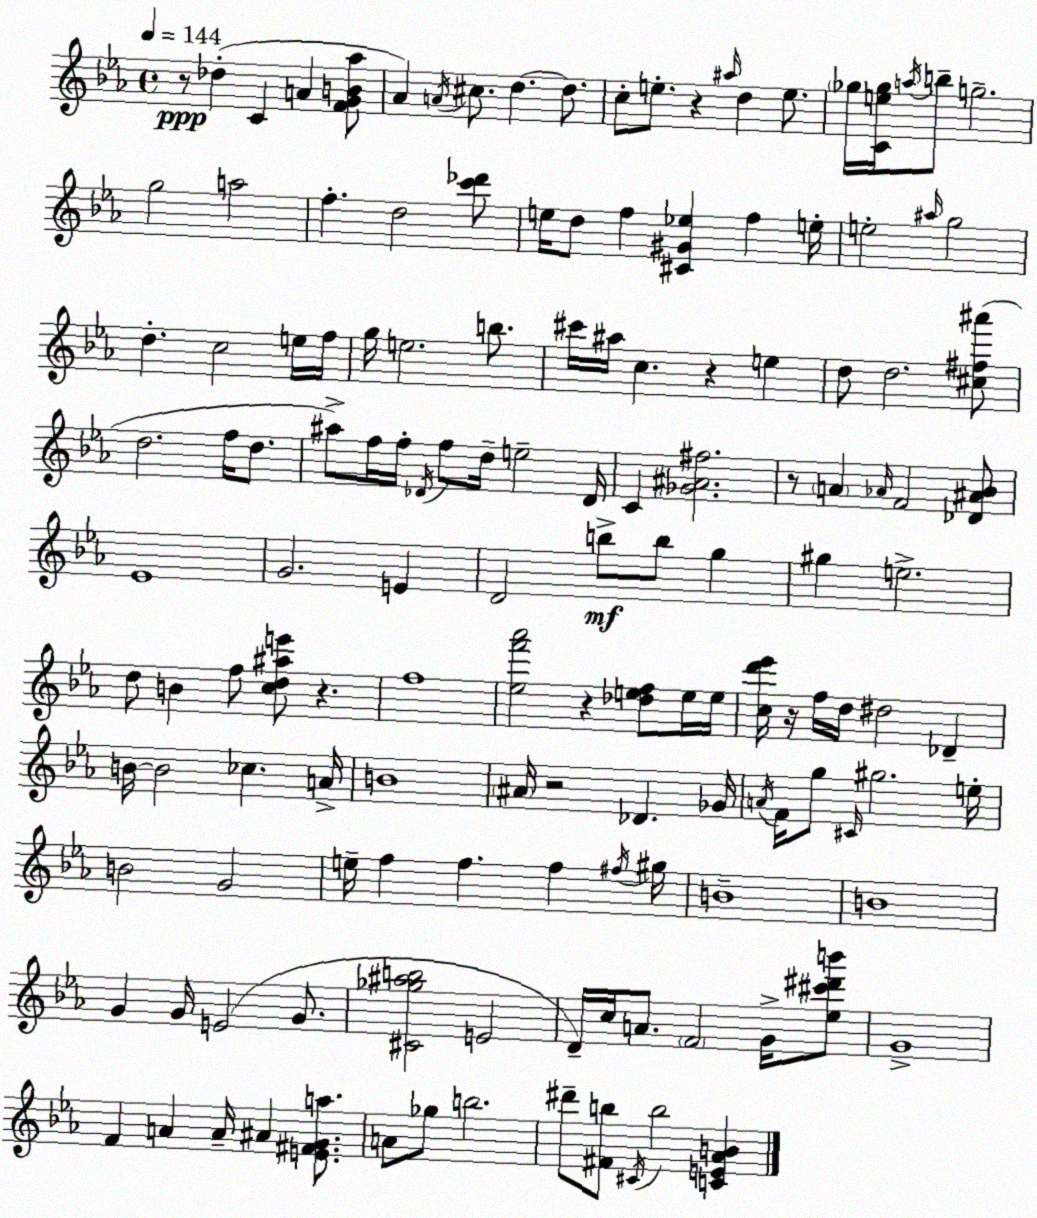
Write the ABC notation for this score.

X:1
T:
M:C
L:1/8
Q:1/4=144
K:Cm
!ppp!z (._d2 C2 =A2 [FG=B_a] | A2) {/=A/2} ^c3/2 d3- d3/2 | .c .=e3/2 z2 {^a/2} d2 =e3/2 | _g/2 [C=e_g]/2 {/=a/2} !tenuto!=b !tenuto!=g6 |
g4 =a4 | .f3 d4 [c'_d'] | =e/2 d f2 [^C^G_e]2 f2 .=e/2 | .=e4 {^a/2} g4 |
.d3 c4 =e/2 f/2 | g/2 =e6 =b3/2 | ^c'/2 ^a/2 =c3 z2 =e2 | d d6 ([^c^f^a'] |
d6 f/2 d3/2 | !accent!^a) f/2 .f/2 {/_D/2} f !tenuto!=d/2 !tenuto!=e4 _D/2 | C2 [_G^A^f]6 | z =A2 {_A/2} F4 [_D^AB] |
E8 | G6 =E2 | D4 !mf!!accent!=b =b g2 | ^g2 !accent!=e6 |
d =B2 f [cd^a=e'] z3 | f8 | [ef'a']4 z2 [_d=ef] =e/2 =e/2 | [cd'e']/2 z/2 f/2 d/2 ^d4 !tenuto!_D2 |
=B/2- =B4 _c3 !accent!=A/2 | =B8 | ^A/2 z4 _D3 _G/2 | {/=A/2} F/2 g {^C/2} ^g6 .=e/2 |
=B4 G4 | !tenuto!=e/2 f2 f3 f2 {/^f/2} ^g/2 | !tenuto!=B8 | =B8 |
G2 G/2 (=E4 G3/2 | [^C_g^a=b]4 =E4 | !tenuto!D/2) c/2 =A3/2 F4 !accent!G/2 [e^c'^d'=b'] | !accent!G8 |
F2 =A2 !tenuto!=A/2 ^A2 [=E^FG=a]3/2 | =A _g =b6 | !tenuto!^d' [^F=b] {/^C/2} =b4 [=C=EA=B]2 |]